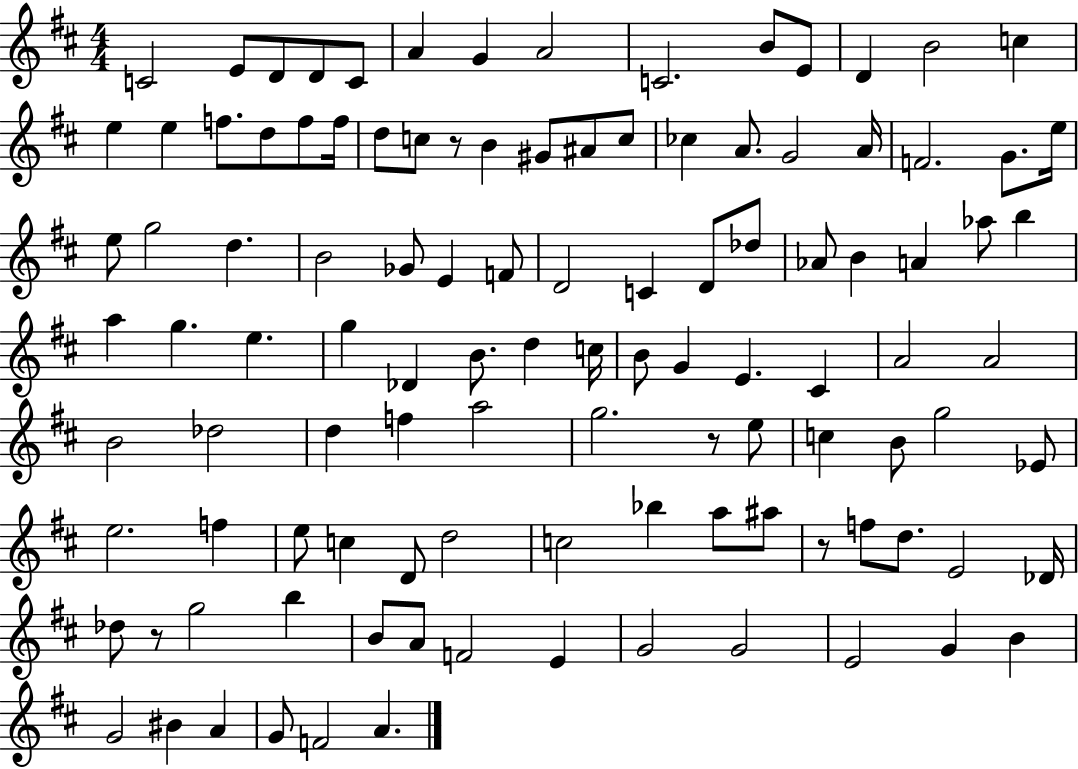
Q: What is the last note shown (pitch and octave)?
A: A4